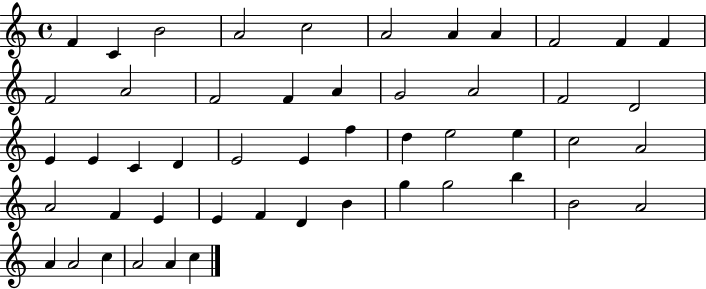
F4/q C4/q B4/h A4/h C5/h A4/h A4/q A4/q F4/h F4/q F4/q F4/h A4/h F4/h F4/q A4/q G4/h A4/h F4/h D4/h E4/q E4/q C4/q D4/q E4/h E4/q F5/q D5/q E5/h E5/q C5/h A4/h A4/h F4/q E4/q E4/q F4/q D4/q B4/q G5/q G5/h B5/q B4/h A4/h A4/q A4/h C5/q A4/h A4/q C5/q